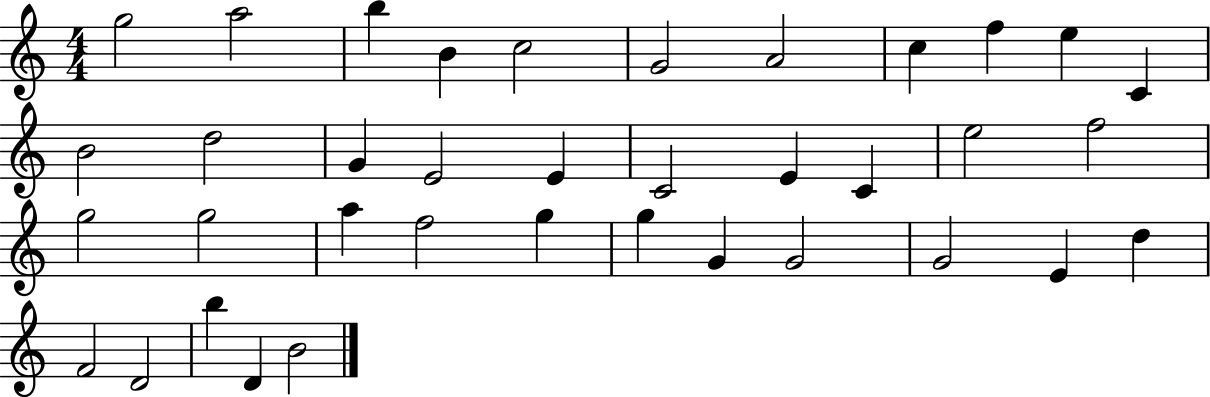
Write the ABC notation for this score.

X:1
T:
M:4/4
L:1/8
K:C
g4 a4 | b2 B2 c4 | G4 A4 | c2 f2 e2 C2 |
B4 d4 | G2 E4 E2 | C4 E2 C2 | e4 f4 |
g4 g4 | a2 f4 g2 | g2 G2 G4 | G4 E2 d2 |
F4 D4 | b2 D2 B4 |]